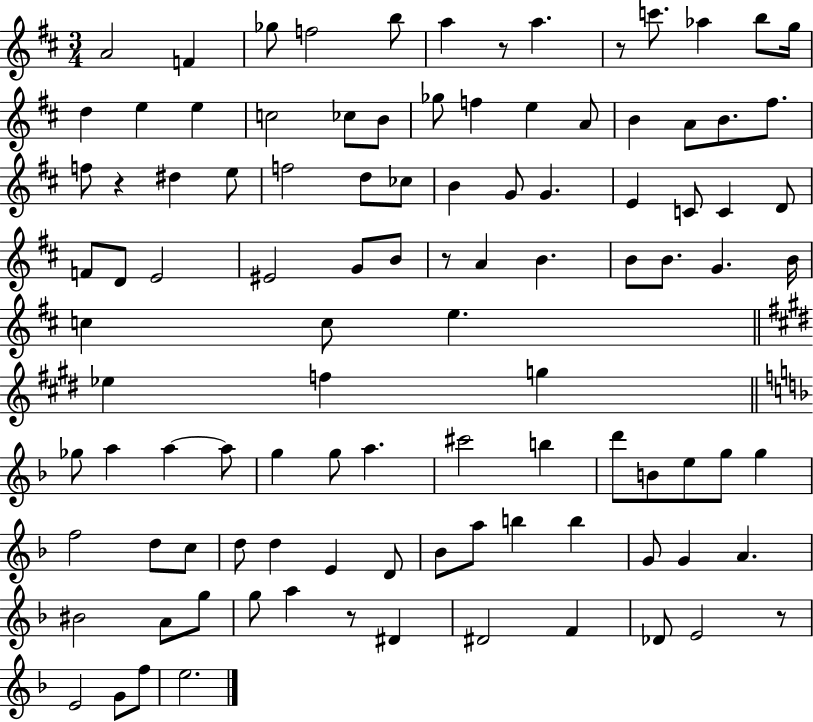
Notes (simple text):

A4/h F4/q Gb5/e F5/h B5/e A5/q R/e A5/q. R/e C6/e. Ab5/q B5/e G5/s D5/q E5/q E5/q C5/h Cb5/e B4/e Gb5/e F5/q E5/q A4/e B4/q A4/e B4/e. F#5/e. F5/e R/q D#5/q E5/e F5/h D5/e Cb5/e B4/q G4/e G4/q. E4/q C4/e C4/q D4/e F4/e D4/e E4/h E#4/h G4/e B4/e R/e A4/q B4/q. B4/e B4/e. G4/q. B4/s C5/q C5/e E5/q. Eb5/q F5/q G5/q Gb5/e A5/q A5/q A5/e G5/q G5/e A5/q. C#6/h B5/q D6/e B4/e E5/e G5/e G5/q F5/h D5/e C5/e D5/e D5/q E4/q D4/e Bb4/e A5/e B5/q B5/q G4/e G4/q A4/q. B#4/h A4/e G5/e G5/e A5/q R/e D#4/q D#4/h F4/q Db4/e E4/h R/e E4/h G4/e F5/e E5/h.